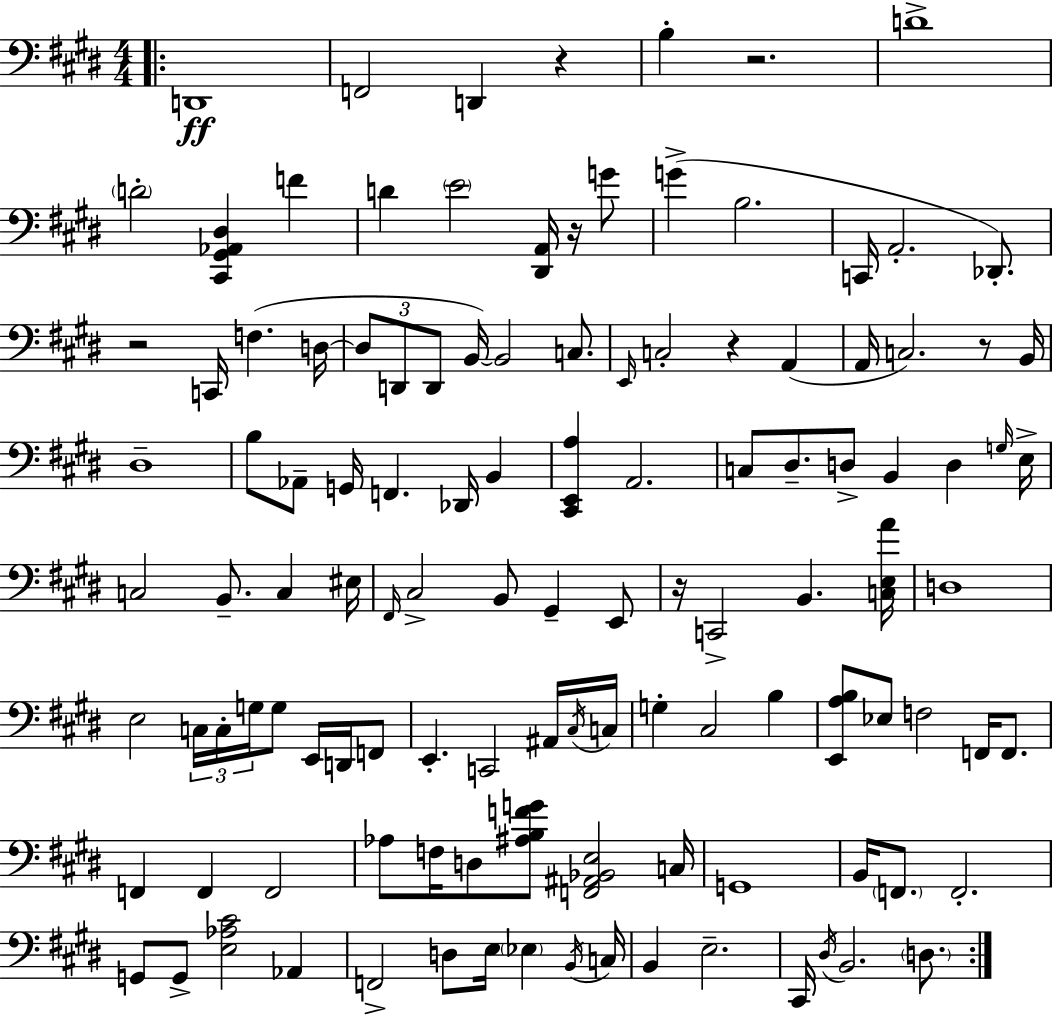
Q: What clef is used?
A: bass